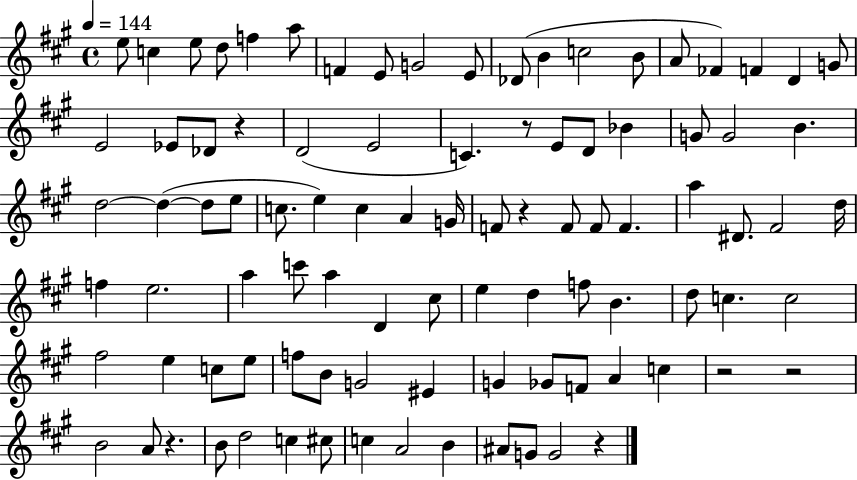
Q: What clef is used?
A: treble